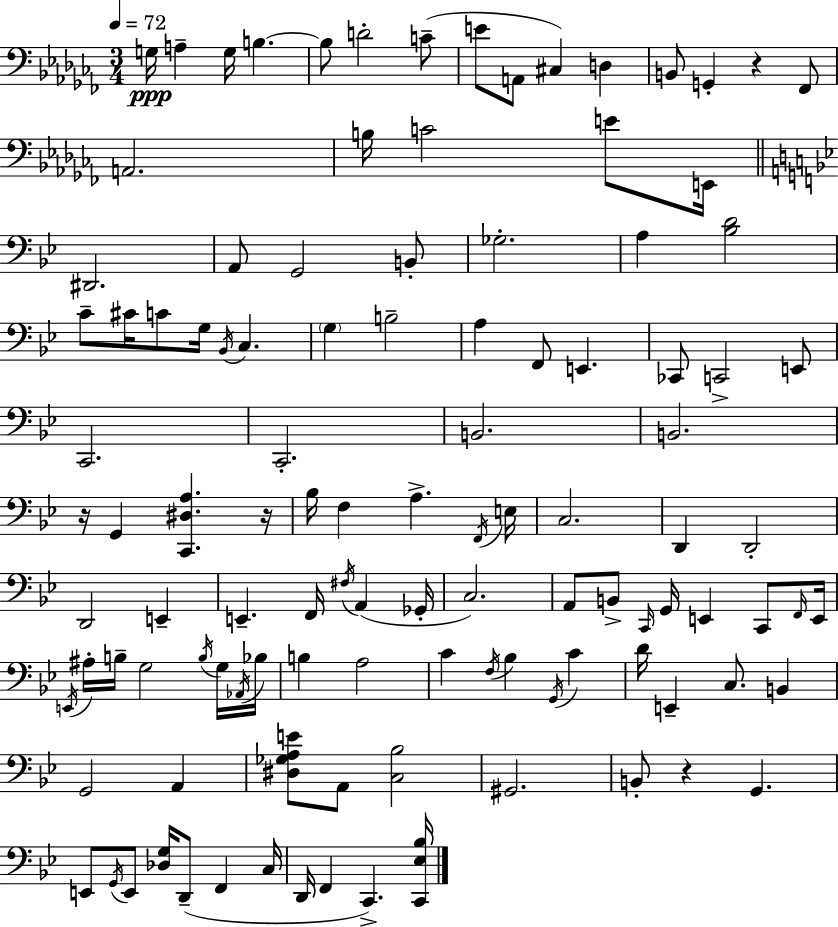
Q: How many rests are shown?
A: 4